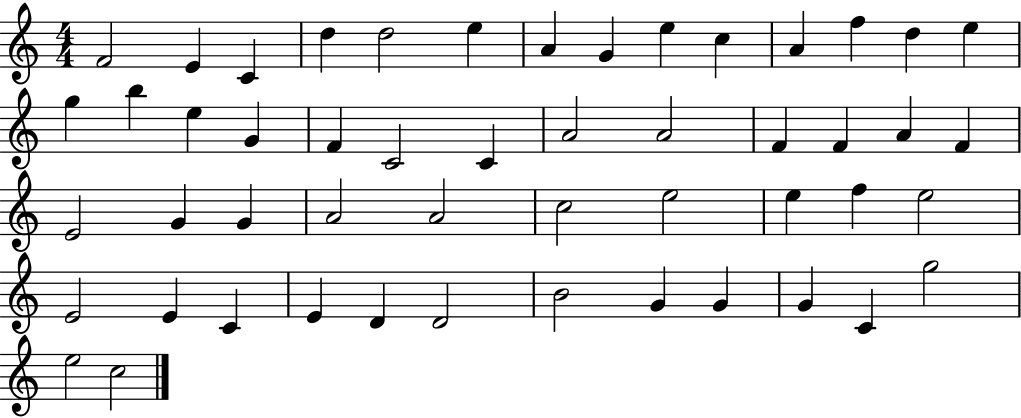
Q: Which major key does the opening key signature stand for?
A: C major